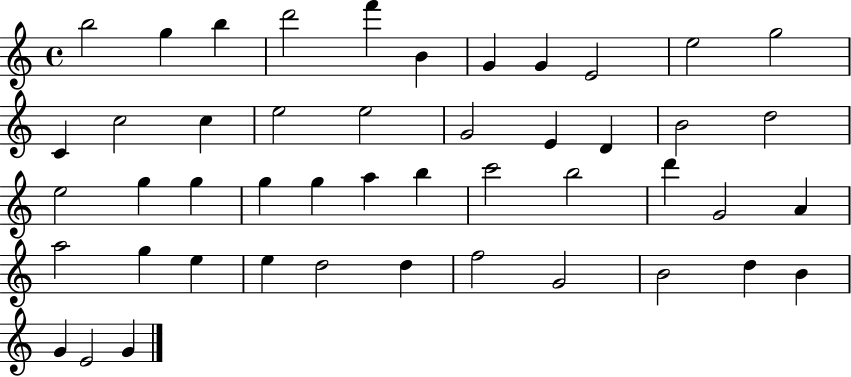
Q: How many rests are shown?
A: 0